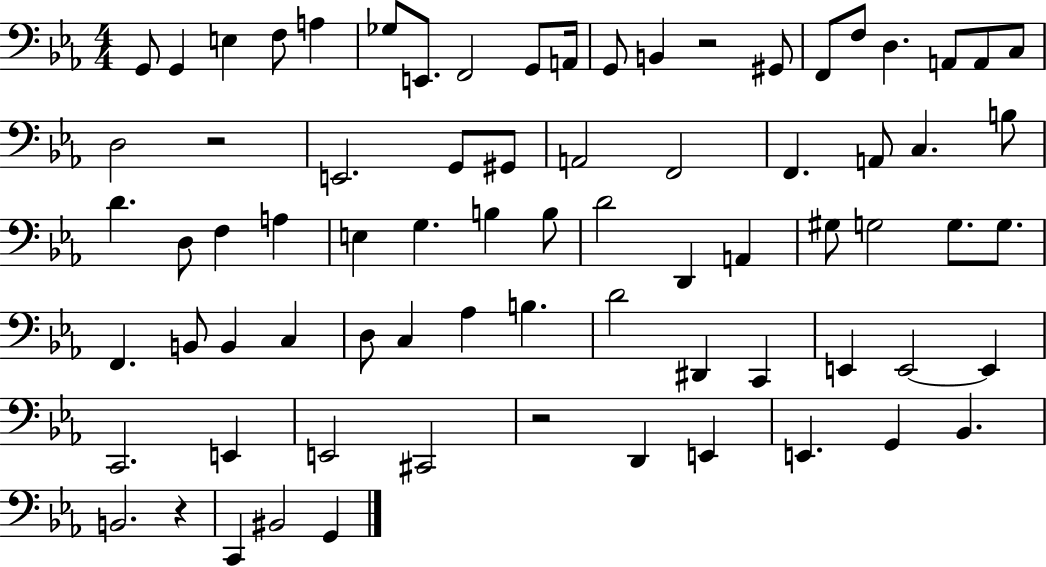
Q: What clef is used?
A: bass